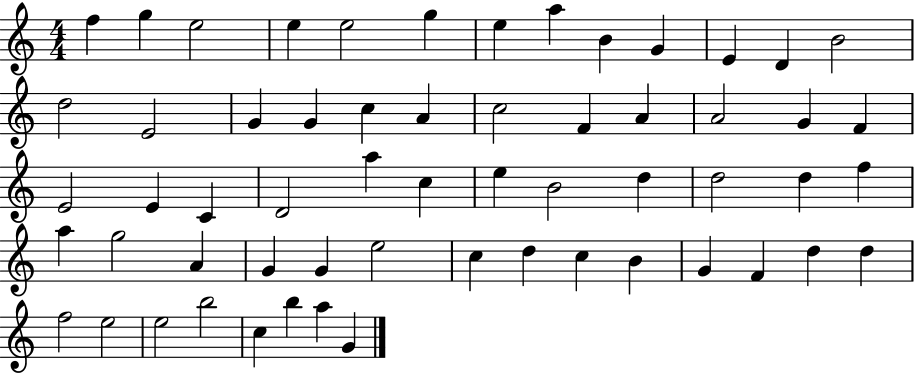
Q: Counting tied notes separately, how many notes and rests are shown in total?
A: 59